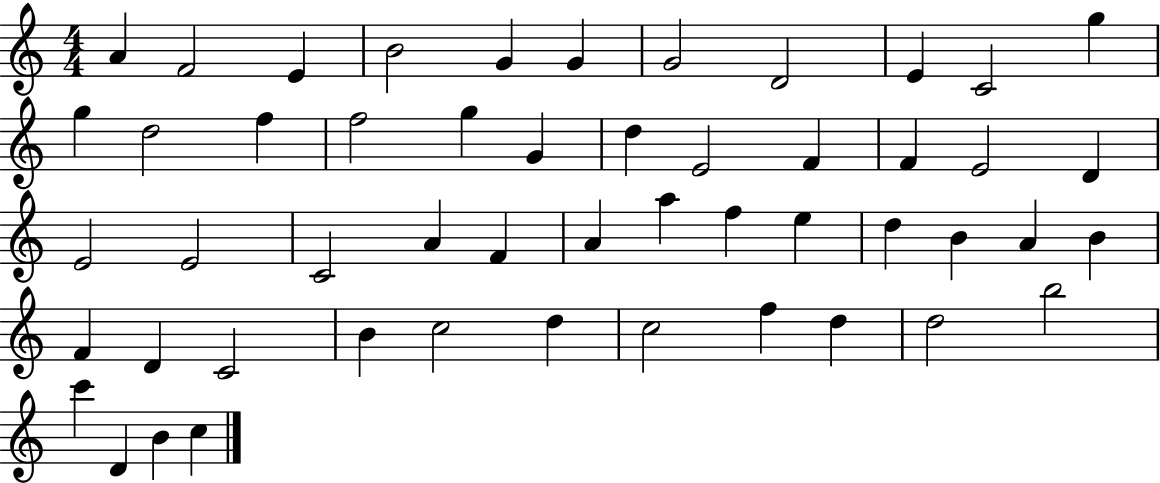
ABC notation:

X:1
T:
M:4/4
L:1/8
K:C
A2 F4 E2 | B4 G2 G2 | G4 D4 | E2 C4 g2 |
g2 d4 f2 | f4 g2 G2 | d2 E4 F2 | F2 E4 D2 |
E4 E4 | C4 A2 F2 | A2 a2 f2 e2 | d2 B2 A2 B2 |
F2 D2 C4 | B2 c4 d2 | c4 f2 d2 | d4 b4 |
c'2 D2 B2 c2 |]